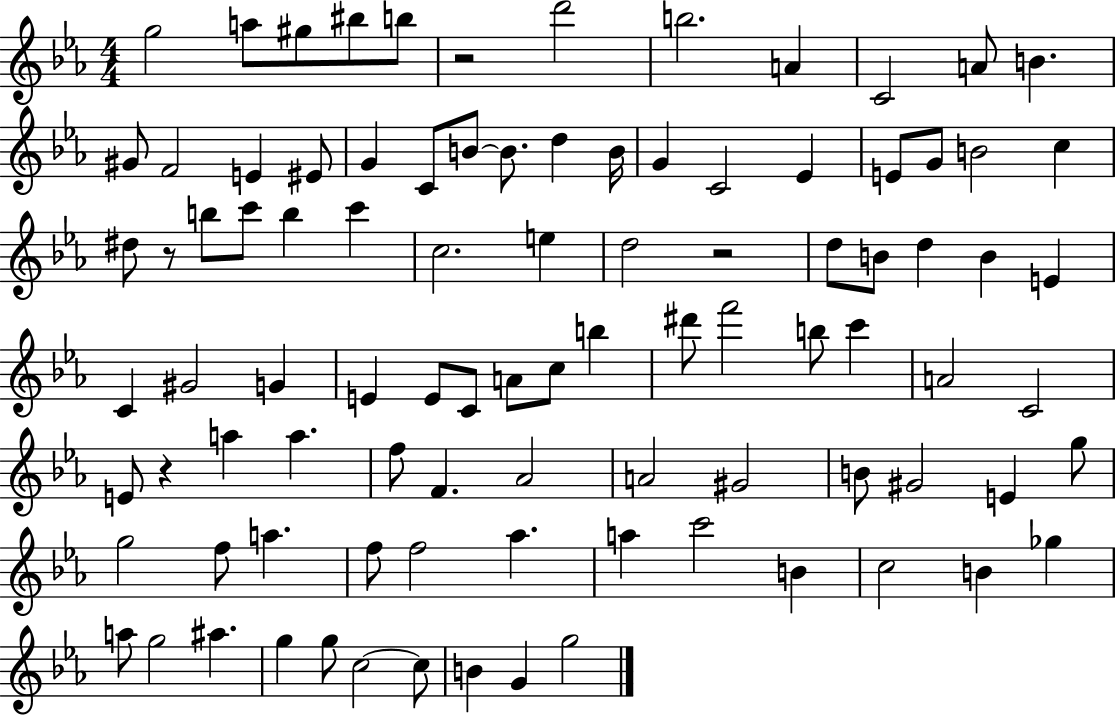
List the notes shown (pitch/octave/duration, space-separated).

G5/h A5/e G#5/e B#5/e B5/e R/h D6/h B5/h. A4/q C4/h A4/e B4/q. G#4/e F4/h E4/q E#4/e G4/q C4/e B4/e B4/e. D5/q B4/s G4/q C4/h Eb4/q E4/e G4/e B4/h C5/q D#5/e R/e B5/e C6/e B5/q C6/q C5/h. E5/q D5/h R/h D5/e B4/e D5/q B4/q E4/q C4/q G#4/h G4/q E4/q E4/e C4/e A4/e C5/e B5/q D#6/e F6/h B5/e C6/q A4/h C4/h E4/e R/q A5/q A5/q. F5/e F4/q. Ab4/h A4/h G#4/h B4/e G#4/h E4/q G5/e G5/h F5/e A5/q. F5/e F5/h Ab5/q. A5/q C6/h B4/q C5/h B4/q Gb5/q A5/e G5/h A#5/q. G5/q G5/e C5/h C5/e B4/q G4/q G5/h